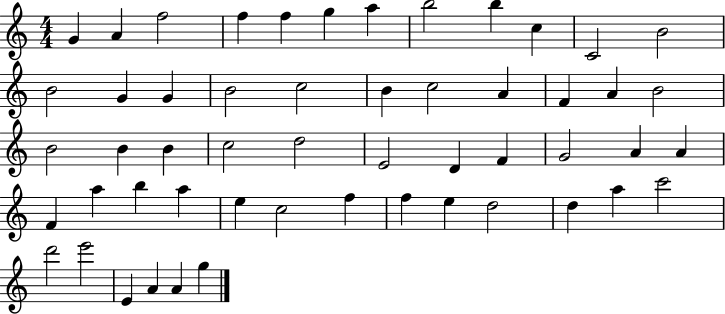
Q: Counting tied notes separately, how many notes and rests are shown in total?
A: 53